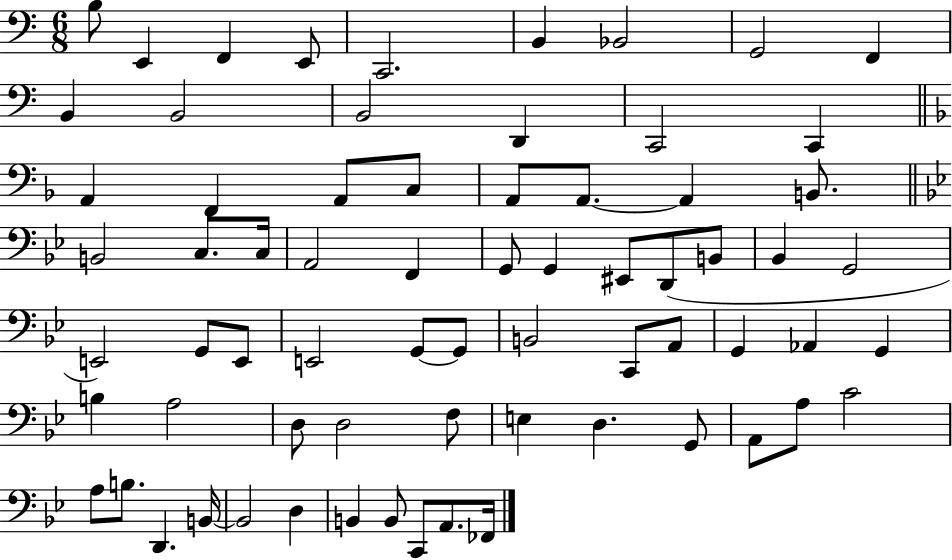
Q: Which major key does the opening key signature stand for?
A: C major